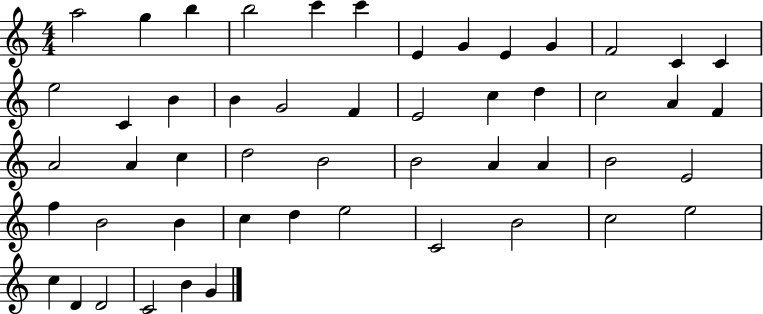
{
  \clef treble
  \numericTimeSignature
  \time 4/4
  \key c \major
  a''2 g''4 b''4 | b''2 c'''4 c'''4 | e'4 g'4 e'4 g'4 | f'2 c'4 c'4 | \break e''2 c'4 b'4 | b'4 g'2 f'4 | e'2 c''4 d''4 | c''2 a'4 f'4 | \break a'2 a'4 c''4 | d''2 b'2 | b'2 a'4 a'4 | b'2 e'2 | \break f''4 b'2 b'4 | c''4 d''4 e''2 | c'2 b'2 | c''2 e''2 | \break c''4 d'4 d'2 | c'2 b'4 g'4 | \bar "|."
}